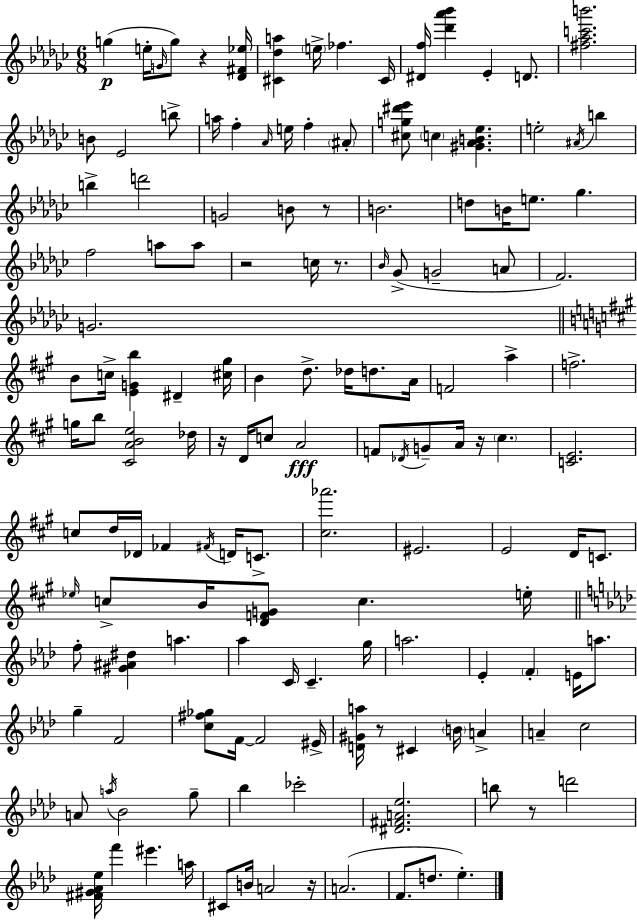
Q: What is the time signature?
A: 6/8